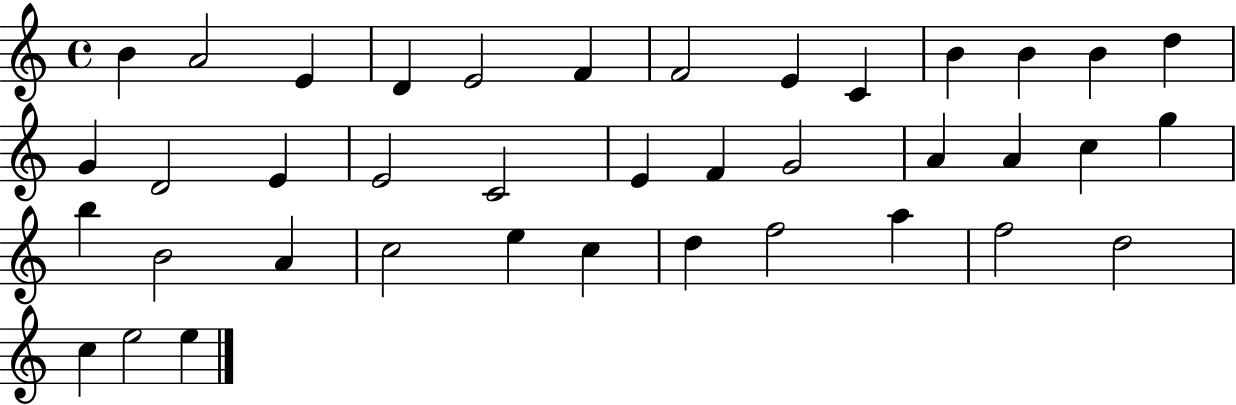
{
  \clef treble
  \time 4/4
  \defaultTimeSignature
  \key c \major
  b'4 a'2 e'4 | d'4 e'2 f'4 | f'2 e'4 c'4 | b'4 b'4 b'4 d''4 | \break g'4 d'2 e'4 | e'2 c'2 | e'4 f'4 g'2 | a'4 a'4 c''4 g''4 | \break b''4 b'2 a'4 | c''2 e''4 c''4 | d''4 f''2 a''4 | f''2 d''2 | \break c''4 e''2 e''4 | \bar "|."
}